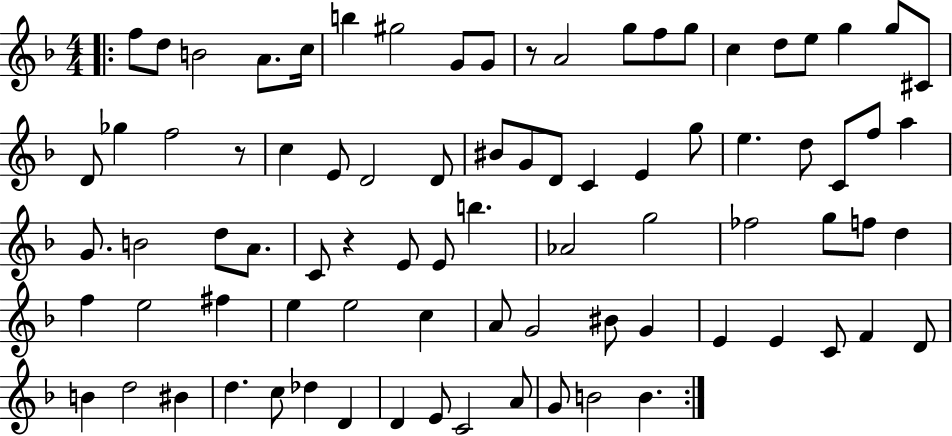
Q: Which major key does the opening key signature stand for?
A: F major